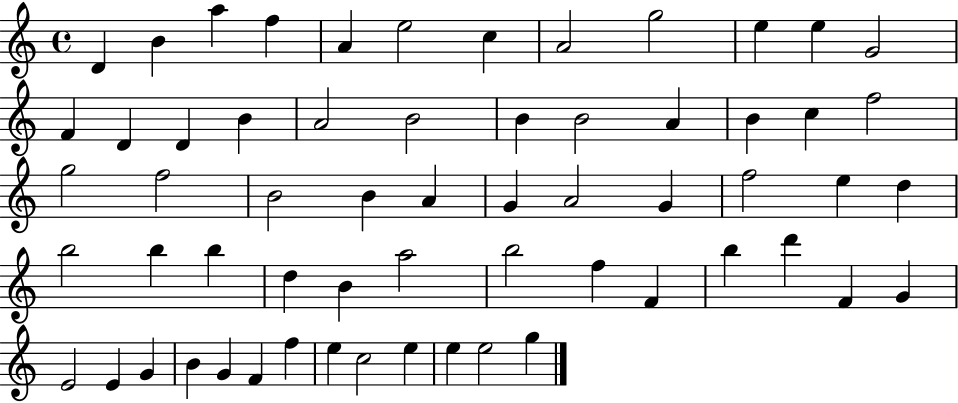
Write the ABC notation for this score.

X:1
T:
M:C
L:1/8
K:C
D2 B2 a2 f2 | A2 e4 c2 | A4 g4 | e2 e2 G4 |
F2 D2 D2 B2 | A4 B4 | B2 B4 A2 | B2 c2 f4 |
g4 f4 | B4 B2 A2 | G2 A4 G2 | f4 e2 d2 |
b4 b2 b2 | d2 B2 a4 | b4 f2 F2 | b2 d'2 F2 G2 |
E4 E2 G2 | B2 G2 F2 f2 | e2 c4 e2 | e2 e4 g2 |]